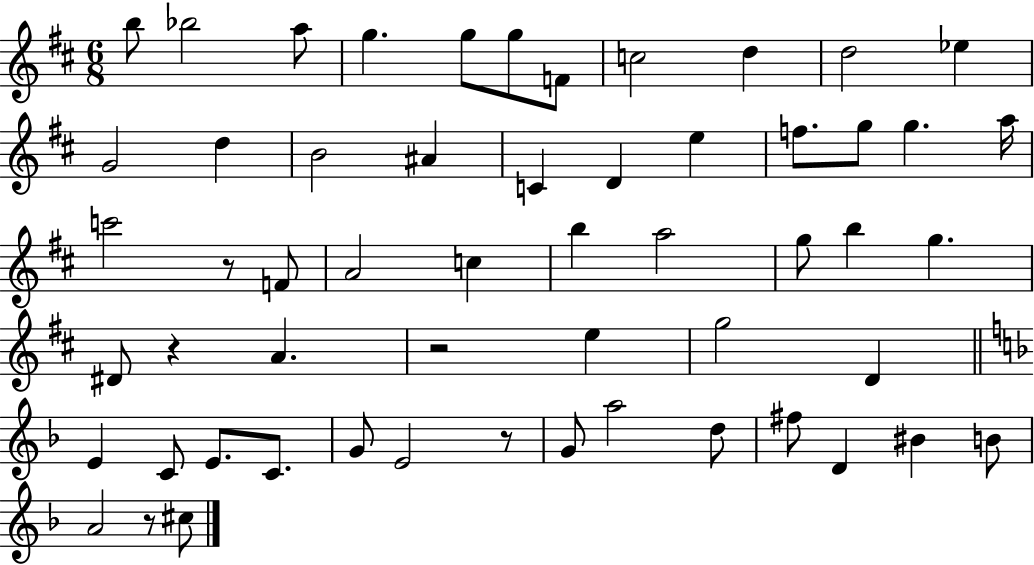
X:1
T:
M:6/8
L:1/8
K:D
b _b4 a | g3 g g =F | =c4 d2 | d4 _e2 |
G4 d2 | B4 ^A2 | =C2 D2 e2 | =f3/2 g g3 a/2 |
=c'4 z =F | A4 =c2 | b2 a4 | g b2 g3 |
^D z2 A3 | z4 e2 | g4 D2 ||
K:F
E2 C E3/2 C3/2 | G E4 z | G a4 d | ^f D2 ^B2 =B |
A4 z ^c |]